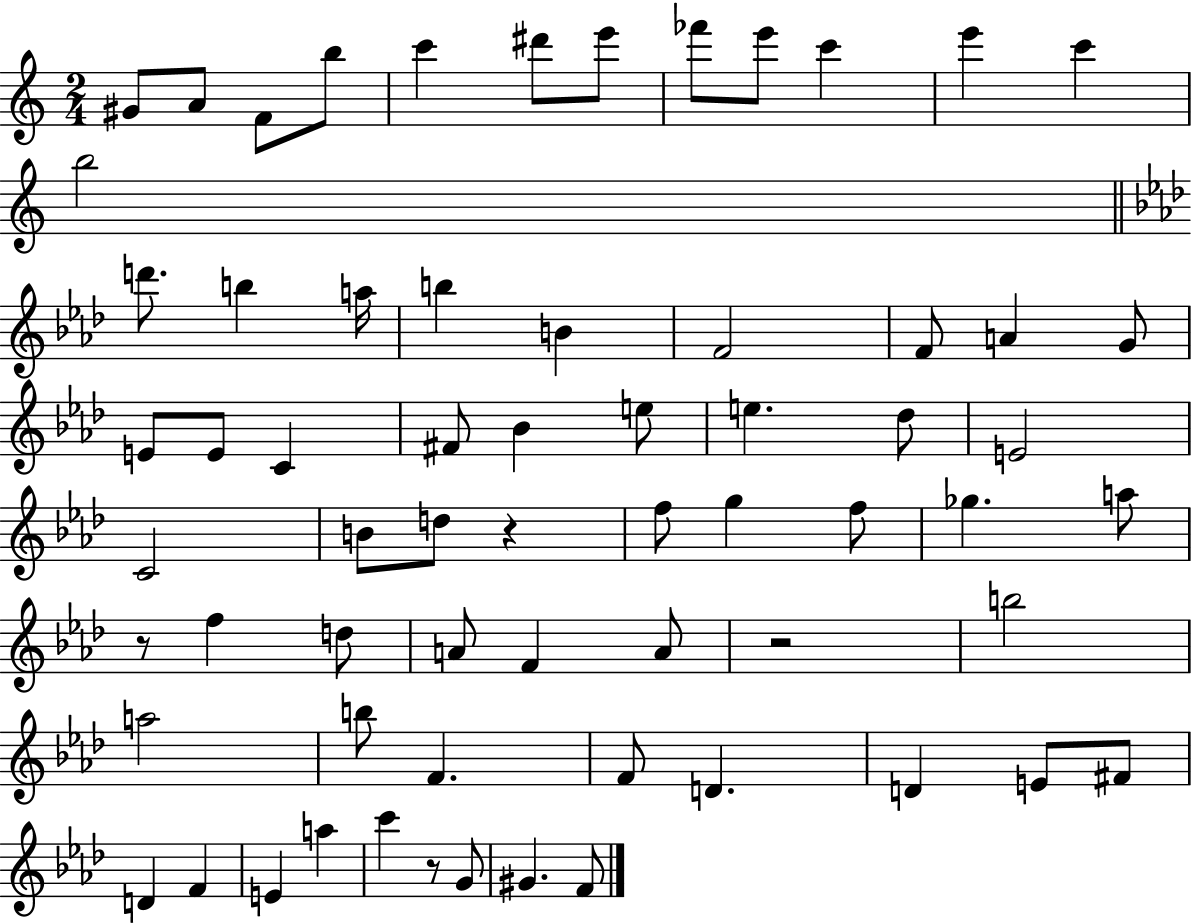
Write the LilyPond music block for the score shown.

{
  \clef treble
  \numericTimeSignature
  \time 2/4
  \key c \major
  gis'8 a'8 f'8 b''8 | c'''4 dis'''8 e'''8 | fes'''8 e'''8 c'''4 | e'''4 c'''4 | \break b''2 | \bar "||" \break \key aes \major d'''8. b''4 a''16 | b''4 b'4 | f'2 | f'8 a'4 g'8 | \break e'8 e'8 c'4 | fis'8 bes'4 e''8 | e''4. des''8 | e'2 | \break c'2 | b'8 d''8 r4 | f''8 g''4 f''8 | ges''4. a''8 | \break r8 f''4 d''8 | a'8 f'4 a'8 | r2 | b''2 | \break a''2 | b''8 f'4. | f'8 d'4. | d'4 e'8 fis'8 | \break d'4 f'4 | e'4 a''4 | c'''4 r8 g'8 | gis'4. f'8 | \break \bar "|."
}